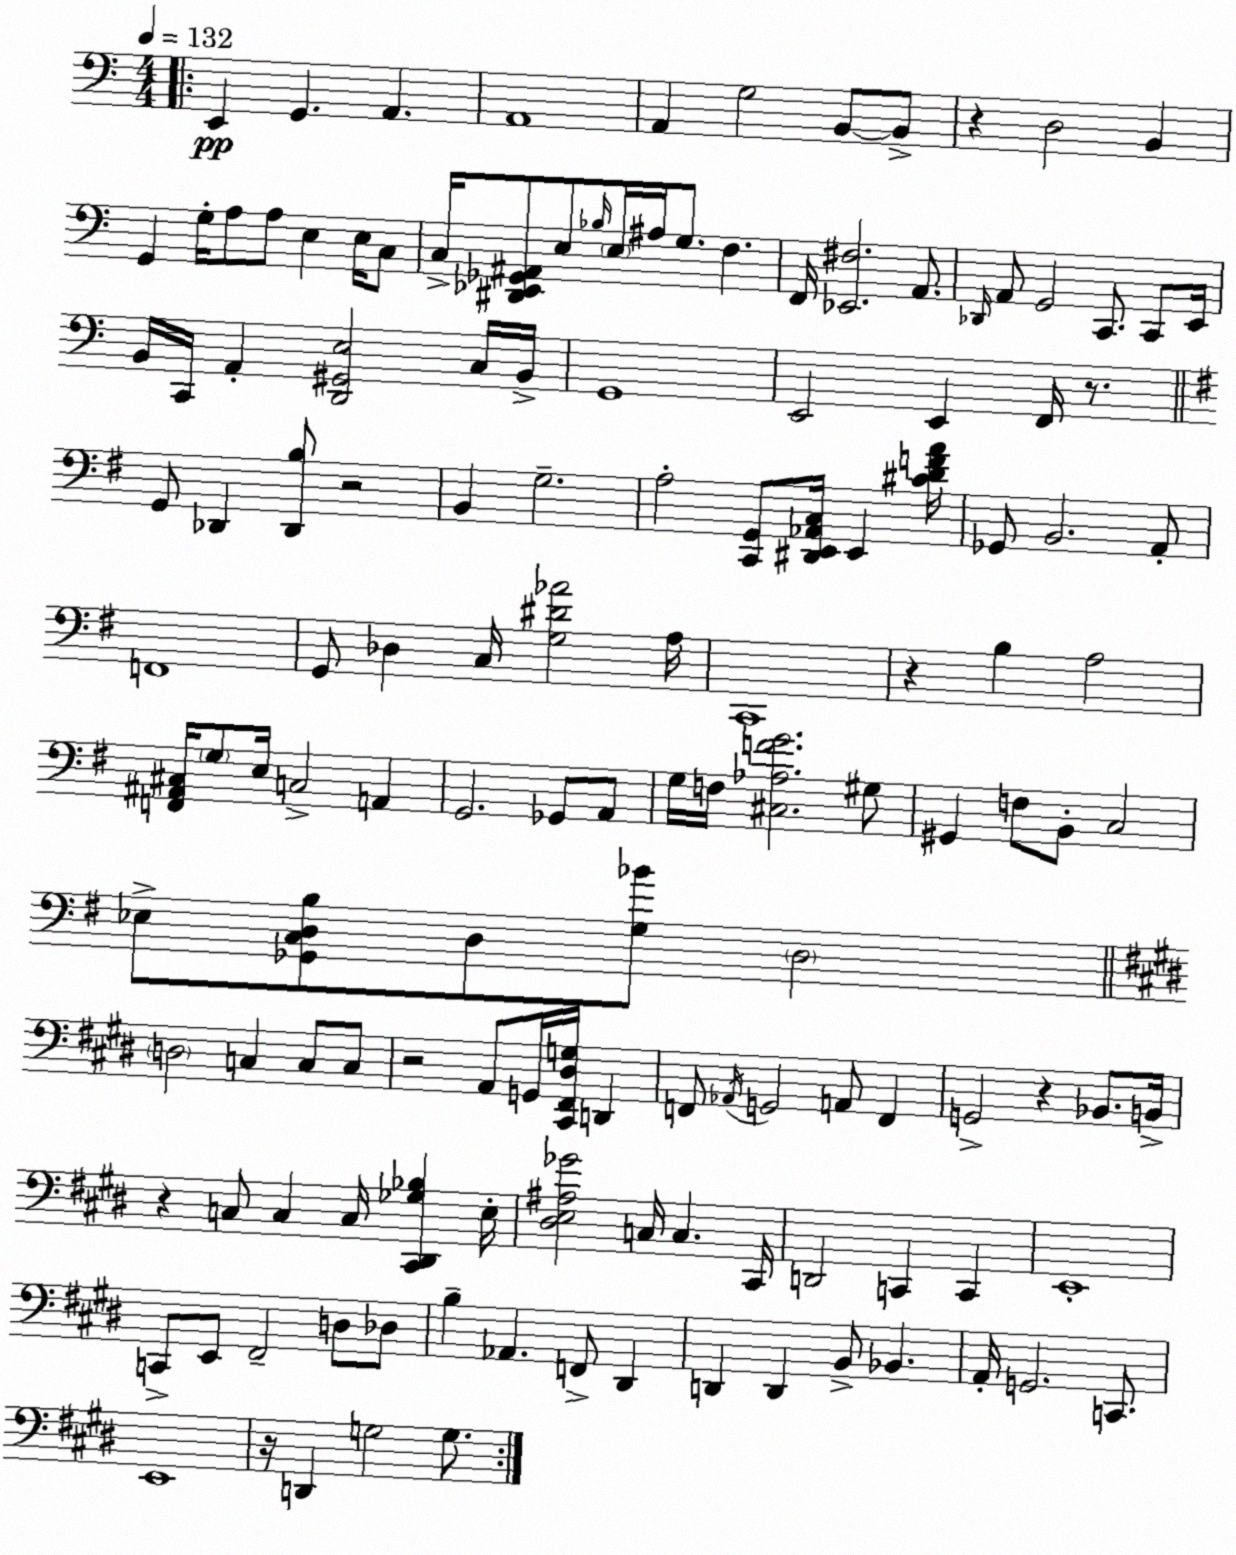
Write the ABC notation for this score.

X:1
T:
M:4/4
L:1/8
Q:1/4=132
K:Am clef=bass
|: !pp!E,,2 G,,3 A,,3 | A,,8 | A,,2 G,4 B,,- !accent!B,, | z2 D,4 B,,2 |
G,,2 .G,/2 A, A, E,2 E,/2 C, | !accent!C,/2 [^D,,_E,,_G,,^A,,] =E, {_B,/2} =E,/2 ^A,/2 =G,3/2 F,3 | F,,/2 [_E,,^F,]6 A,,3/2 | {_D,,/2} A,, G,,4 C,,3/2 C,, E,,/2 |
B,,/2 C,,/2 .A,,2 [D,,^G,,E,]4 C,/2 !accent!B,,/2 | G,,8 | E,,4 E,,2 F,,/2 z3/2 ||
K:G clef=bass
G,, _D,,2 [_D,,B,] z4 | B,,2 !tenuto!G,6 | .A,4 [C,,G,,] [^D,,E,,_A,,C,]/2 E,,2 [^C=D=F=A]/2 | _G,, B,,6 .A,, |
=F,,8 | G,, _D,2 C,/2 [G,^D_A]4 =A,/2 | C,,8 | z2 B,2 A,4 |
[=F,,^A,,^C,]/2 G, E,/2 !accent!=C,4 =A,,2 | G,,6 _G,, A,, | G,/2 =F,/2 [^C,_A,=FG]6 ^G, | ^G,,2 =F, .B,, C,4 |
!accent!_E, [_G,,C,D,B,] D, [=G,_B] D,4 ||
K:E clef=bass
=D,4 =C,2 =C, =C, | z4 A,, =G,,/2 [C,,F,,D,=G,]/2 =D,,2 | =F,, {/_A,,/2} =G,,4 =A,, =F,,2 | !accent!=G,,4 z2 _B,,3/2 !accent!=B,,/2 |
z2 =C, =C,2 =C,/2 [^C,,D,,_G,_B,]2 .E,/2 | [D,E,^A,_G]4 =C,/2 =C,3 ^C,,/2 | =D,,4 =C,,2 =C,,2 | .E,,8 |
!accent!=C,, E,, !tenuto!F,,4 =D, _D, | !tenuto!B,2 _A,,3 !accent!=F,, D,,2 | =D,,2 =D,,2 !accent!B,, _B,,3 | .A,,/2 =G,,6 =C,,3/2 |
E,,8 | z/2 =D,,2 =G,4 =G,3/2 :|